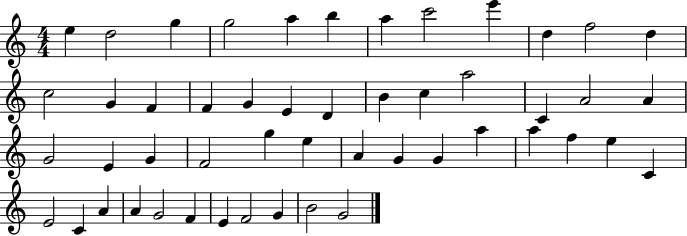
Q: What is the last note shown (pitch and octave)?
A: G4